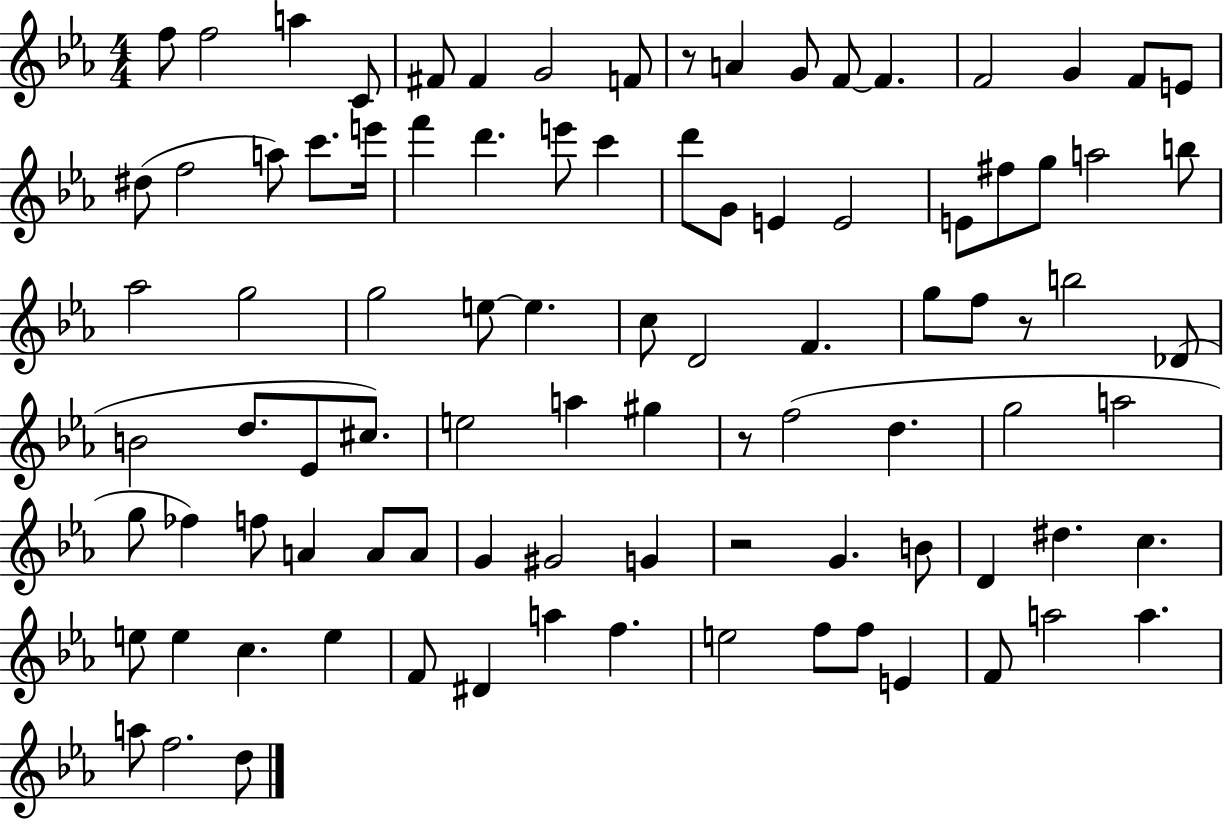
{
  \clef treble
  \numericTimeSignature
  \time 4/4
  \key ees \major
  f''8 f''2 a''4 c'8 | fis'8 fis'4 g'2 f'8 | r8 a'4 g'8 f'8~ f'4. | f'2 g'4 f'8 e'8 | \break dis''8( f''2 a''8) c'''8. e'''16 | f'''4 d'''4. e'''8 c'''4 | d'''8 g'8 e'4 e'2 | e'8 fis''8 g''8 a''2 b''8 | \break aes''2 g''2 | g''2 e''8~ e''4. | c''8 d'2 f'4. | g''8 f''8 r8 b''2 des'8( | \break b'2 d''8. ees'8 cis''8.) | e''2 a''4 gis''4 | r8 f''2( d''4. | g''2 a''2 | \break g''8 fes''4) f''8 a'4 a'8 a'8 | g'4 gis'2 g'4 | r2 g'4. b'8 | d'4 dis''4. c''4. | \break e''8 e''4 c''4. e''4 | f'8 dis'4 a''4 f''4. | e''2 f''8 f''8 e'4 | f'8 a''2 a''4. | \break a''8 f''2. d''8 | \bar "|."
}